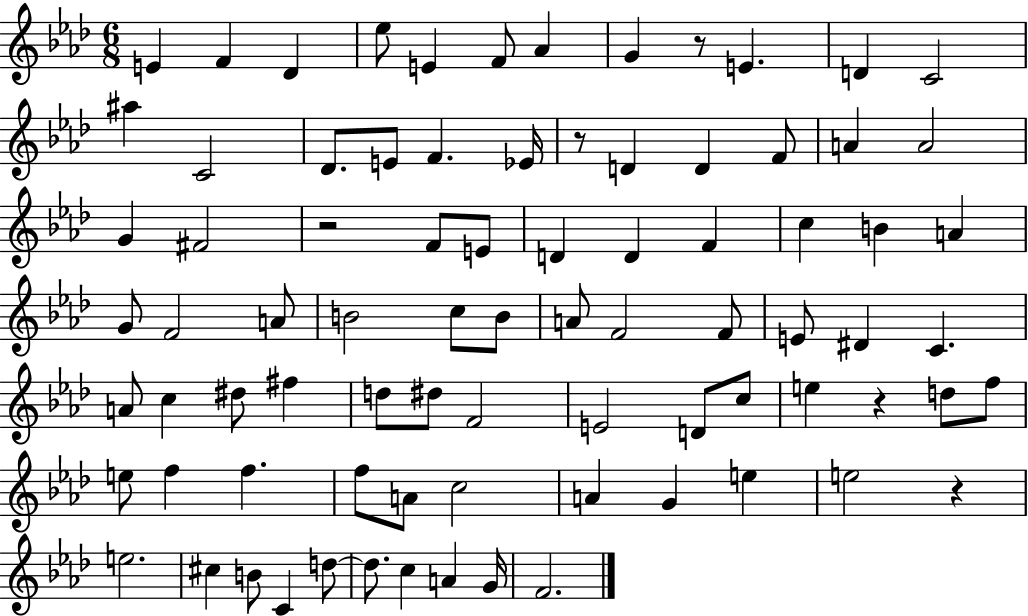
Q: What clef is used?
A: treble